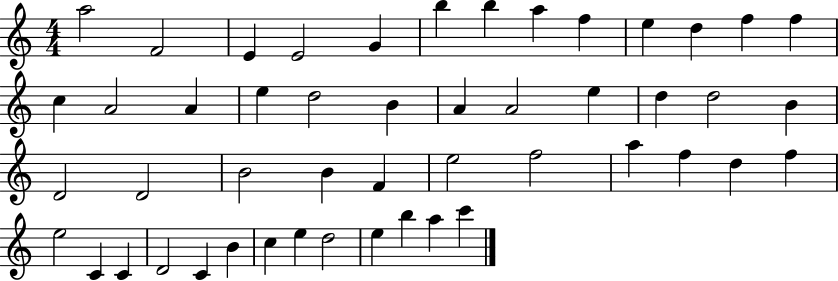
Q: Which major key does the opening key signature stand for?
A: C major